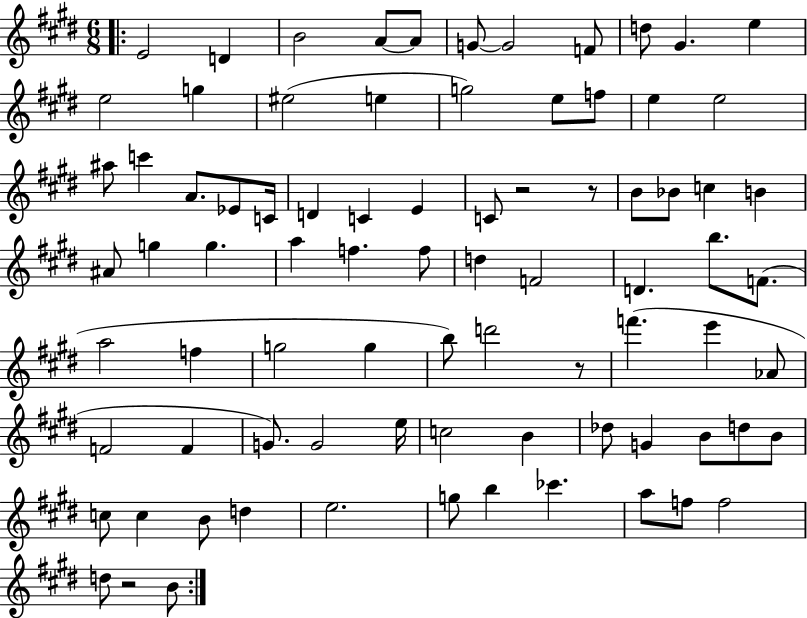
X:1
T:
M:6/8
L:1/8
K:E
|: E4 =D2 | B4 A- A | =G- =G4 =F | =d G3 e2 |
e4 =g2 | (^e4 =e2 | =g4) e =f | e2 e4 |
^a =c'2 =A3/2 _E =C/2 | =D2 =C2 E2 | =C z4 z | B _B =c2 =B2 |
^A =g2 =g3 | a2 =f3 =f | =d2 =F4 | =D3 b3/2 (=F3/2 |
a4 =f2 | =g4 =g2 | b) =d'4 z | (=f'3 e'2 _A |
=F4 =F2 | =G3/2) =G4 e/2 | =c4 B2 | _d =G2 B =d B |
=c =c2 B =d2 | e6 | =g b2 _c'3 | a =f =f4 |
=d z4 B :|